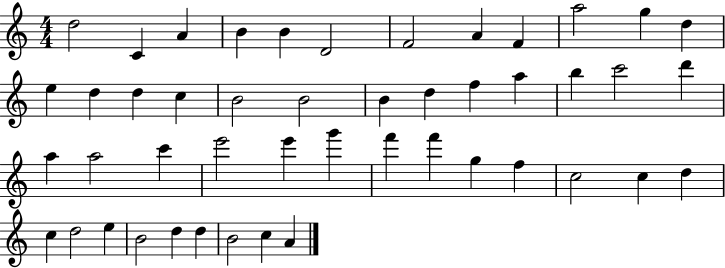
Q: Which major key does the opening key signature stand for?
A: C major